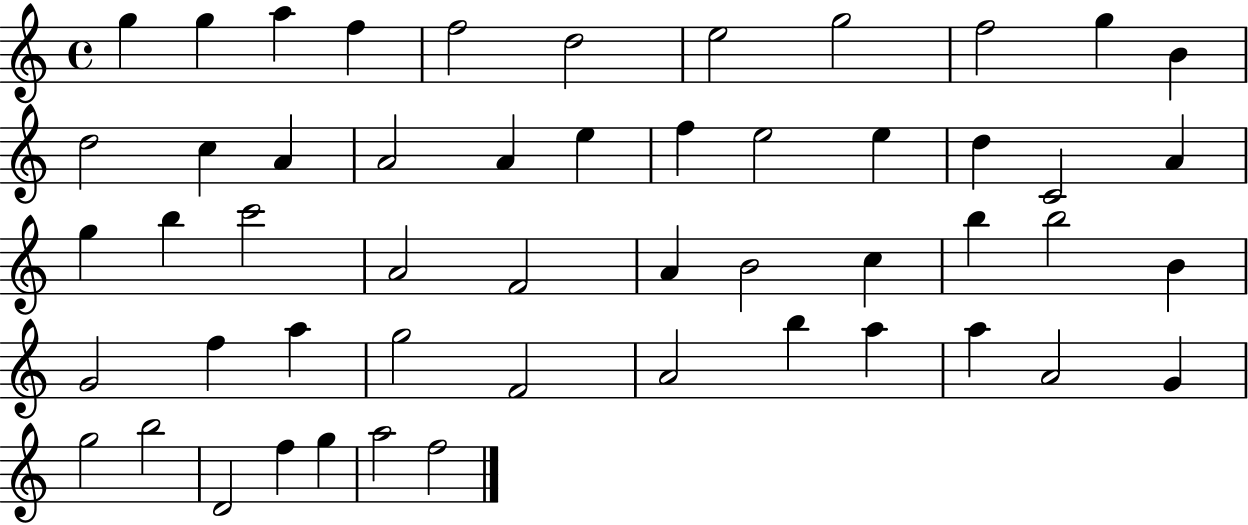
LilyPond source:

{
  \clef treble
  \time 4/4
  \defaultTimeSignature
  \key c \major
  g''4 g''4 a''4 f''4 | f''2 d''2 | e''2 g''2 | f''2 g''4 b'4 | \break d''2 c''4 a'4 | a'2 a'4 e''4 | f''4 e''2 e''4 | d''4 c'2 a'4 | \break g''4 b''4 c'''2 | a'2 f'2 | a'4 b'2 c''4 | b''4 b''2 b'4 | \break g'2 f''4 a''4 | g''2 f'2 | a'2 b''4 a''4 | a''4 a'2 g'4 | \break g''2 b''2 | d'2 f''4 g''4 | a''2 f''2 | \bar "|."
}